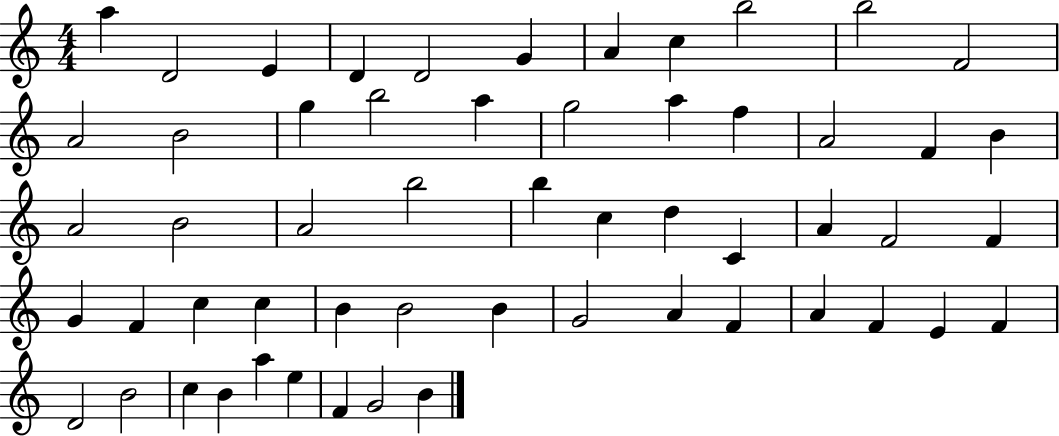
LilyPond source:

{
  \clef treble
  \numericTimeSignature
  \time 4/4
  \key c \major
  a''4 d'2 e'4 | d'4 d'2 g'4 | a'4 c''4 b''2 | b''2 f'2 | \break a'2 b'2 | g''4 b''2 a''4 | g''2 a''4 f''4 | a'2 f'4 b'4 | \break a'2 b'2 | a'2 b''2 | b''4 c''4 d''4 c'4 | a'4 f'2 f'4 | \break g'4 f'4 c''4 c''4 | b'4 b'2 b'4 | g'2 a'4 f'4 | a'4 f'4 e'4 f'4 | \break d'2 b'2 | c''4 b'4 a''4 e''4 | f'4 g'2 b'4 | \bar "|."
}